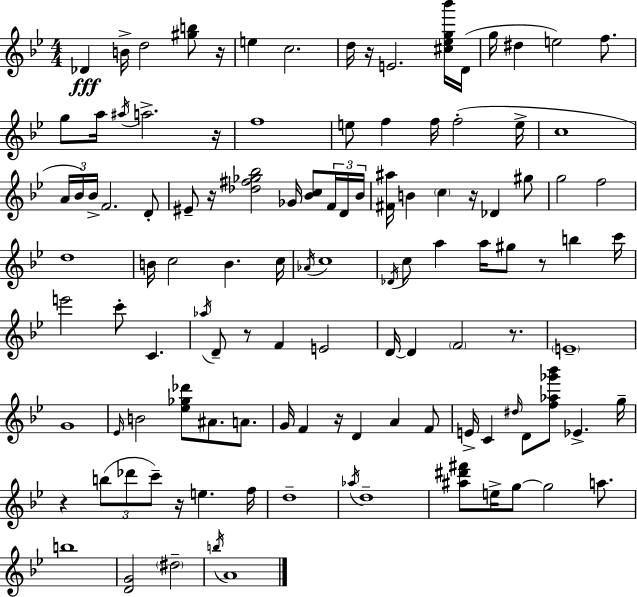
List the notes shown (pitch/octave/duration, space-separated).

Db4/q B4/s D5/h [G#5,B5]/e R/s E5/q C5/h. D5/s R/s E4/h. [C#5,Eb5,G5,Bb6]/s D4/s G5/s D#5/q E5/h F5/e. G5/e A5/s {A#5/s} A5/h. R/s F5/w E5/e F5/q F5/s F5/h E5/s C5/w 3(A4/s Bb4/s Bb4/s) F4/h. D4/e E#4/e R/s [Db5,F#5,Gb5,Bb5]/h Gb4/s [Bb4,C5]/e 3(F4/s D4/s Bb4/s) [F#4,A#5]/s B4/q C5/q R/s Db4/q G#5/e G5/h F5/h D5/w B4/s C5/h B4/q. C5/s {Ab4/s} C5/w {Db4/s} C5/e A5/q A5/s G#5/e R/e B5/q C6/s E6/h C6/e C4/q. {Ab5/s} D4/e R/e F4/q E4/h D4/s D4/q F4/h R/e. E4/w G4/w {Eb4/s} B4/h [Eb5,Gb5,Db6]/e A#4/e. A4/e. G4/s F4/q R/s D4/q A4/q F4/e E4/s C4/q {D#5/s} D4/e [F5,Ab5,Gb6,Bb6]/e Eb4/q. G5/s R/q 3(B5/e Db6/e C6/e) R/s E5/q. F5/s D5/w {Ab5/s} D5/w [A#5,D#6,F#6]/e E5/s G5/e G5/h A5/e. B5/w [D4,G4]/h D#5/h {B5/s} A4/w